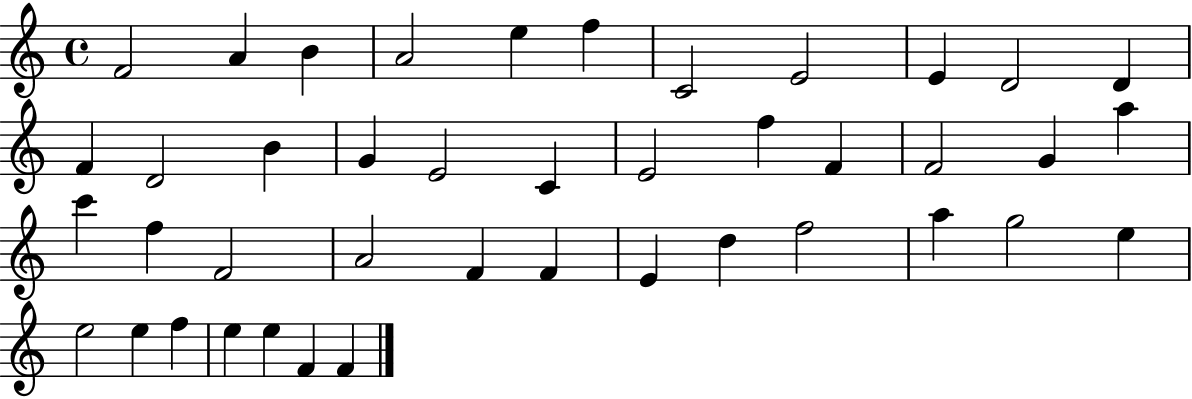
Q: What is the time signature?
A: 4/4